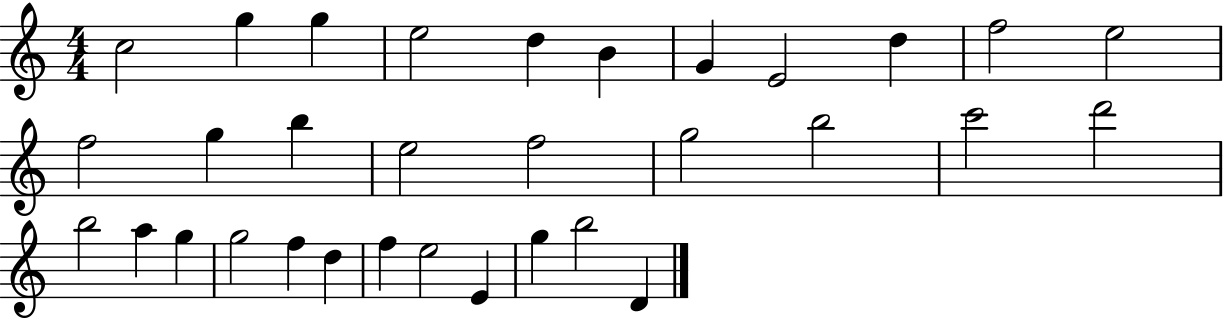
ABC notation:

X:1
T:
M:4/4
L:1/8
K:C
c4 g2 g2 | e4 d2 B2 | G2 E4 d2 | f4 e4 |
f4 g2 b2 | e4 f4 | g4 b4 | c'4 d'4 |
b4 a2 g2 | g4 f2 d2 | f2 e4 E2 | g2 b4 D2 |]